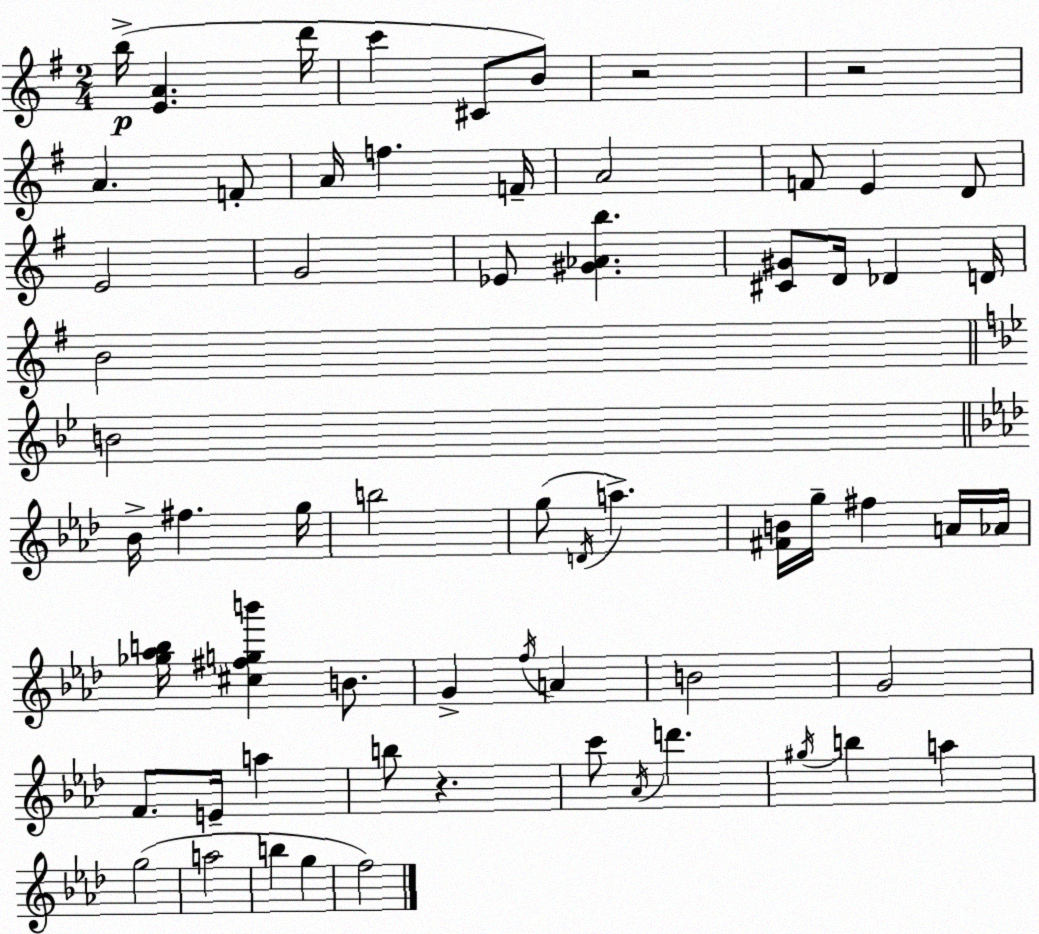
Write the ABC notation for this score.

X:1
T:
M:2/4
L:1/8
K:G
(!p!!accent!b/2 [EA]3 d'/2 | c'2 ^C B) | z4 | z4 |
A3 .=F | A/2 =f3 !tenuto!=F/2 | A4 | =F E2 D |
E4 | G4 | _E [^G_Ab]3 | [^C^G] D/2 _D2 =D/2 |
B4 ||
K:Bb
=B4 ||
K:Ab
!accent!B/2 ^f3 g/2 | =b4 | (g {/=D/2} !accent!=a3) | [^F=B]/2 !tenuto!g/2 ^f2 =A/2 _A/2 |
[_ga=b]/2 [^c^f=g=b']2 =B3/2 | !accent!G2 {/f/2} =A2 | =B4 | G4 |
F3/2 !tenuto!=E/2 =a2 | =b z3 | c' {/A/2} =d'3 | {/^g/2} =b2 =a2 |
(g4 | =a4 | =b2 g2 | f4) |]